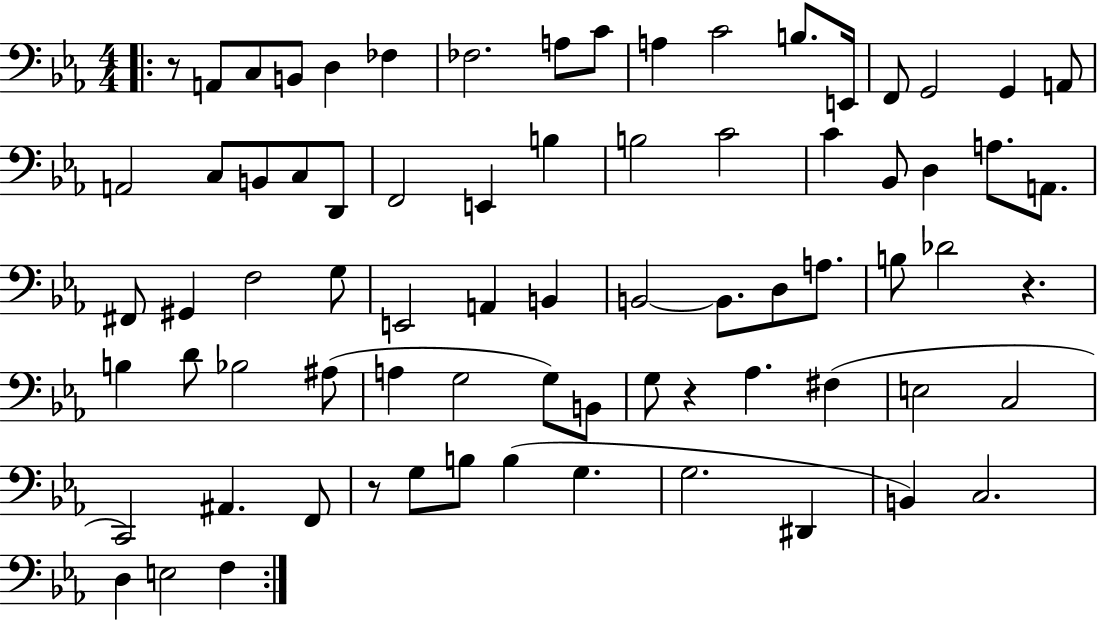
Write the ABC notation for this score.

X:1
T:
M:4/4
L:1/8
K:Eb clef=bass
|: z =A,, C, =B,, D,2 _F,2 | _F,6 =A, C | =A,2 C4 =B,3/2 =E,,/2 | F,, G,,4 G,,2 =A,, |
=A,,4 C, =B,, C, D,, | F,,4 =E,,2 =B,2 | =B,4 C4 | C2 B,, D,2 =A,3/2 =A,,3/2 |
^F,, ^G,,2 =F,4 =G, | =E,,4 =A,,2 =B,,2 | =B,,4- =B,,3/2 D, =A,3/2 | =B, _D4 z3 |
=B,2 D _B,4 (^A, | =A,2 G,4 G,) =B,, | G, z2 A,3 (^F,2 | =E,4 C,4 |
C,,4) ^A,,3 F,, | z G, =B, (=B,2 G,3 | G,6 ^D,,2 | =B,,2) C,6 |
D,2 =E,4 F,2 :|